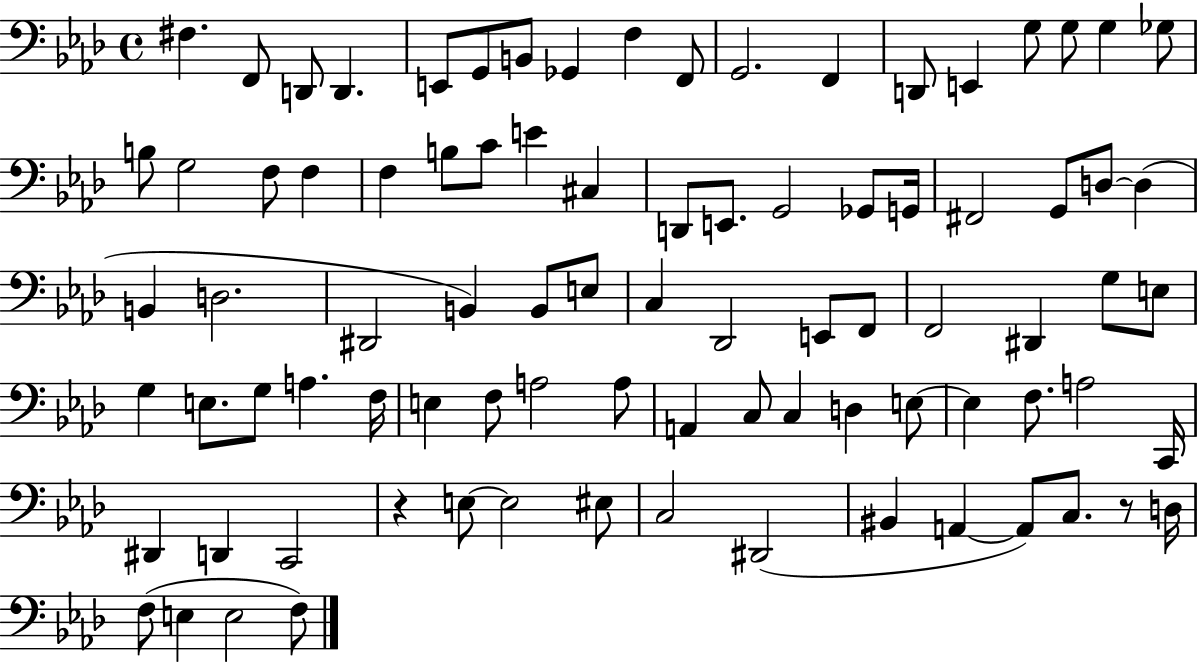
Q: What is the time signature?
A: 4/4